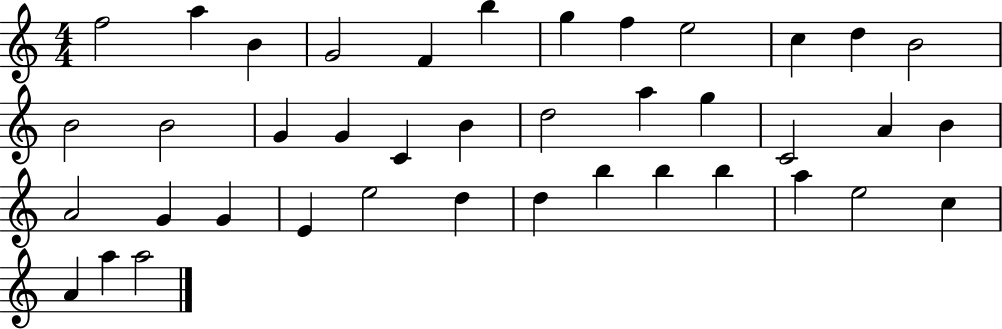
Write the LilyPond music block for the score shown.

{
  \clef treble
  \numericTimeSignature
  \time 4/4
  \key c \major
  f''2 a''4 b'4 | g'2 f'4 b''4 | g''4 f''4 e''2 | c''4 d''4 b'2 | \break b'2 b'2 | g'4 g'4 c'4 b'4 | d''2 a''4 g''4 | c'2 a'4 b'4 | \break a'2 g'4 g'4 | e'4 e''2 d''4 | d''4 b''4 b''4 b''4 | a''4 e''2 c''4 | \break a'4 a''4 a''2 | \bar "|."
}